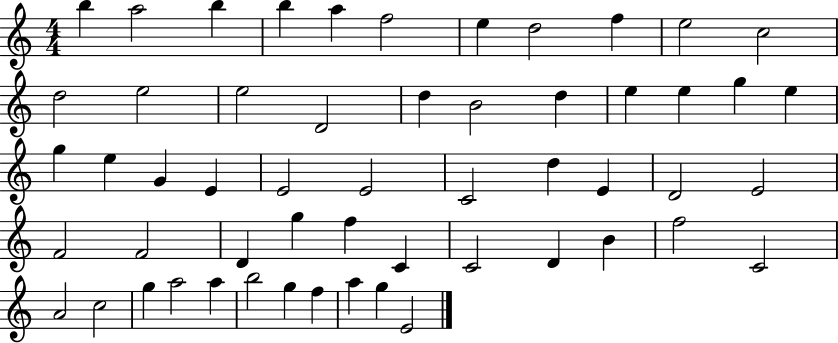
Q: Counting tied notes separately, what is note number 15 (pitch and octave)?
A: D4